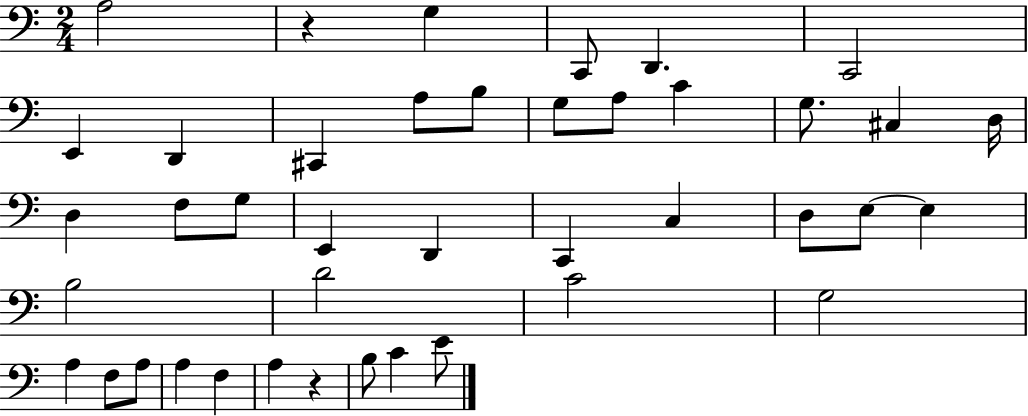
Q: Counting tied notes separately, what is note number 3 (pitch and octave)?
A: C2